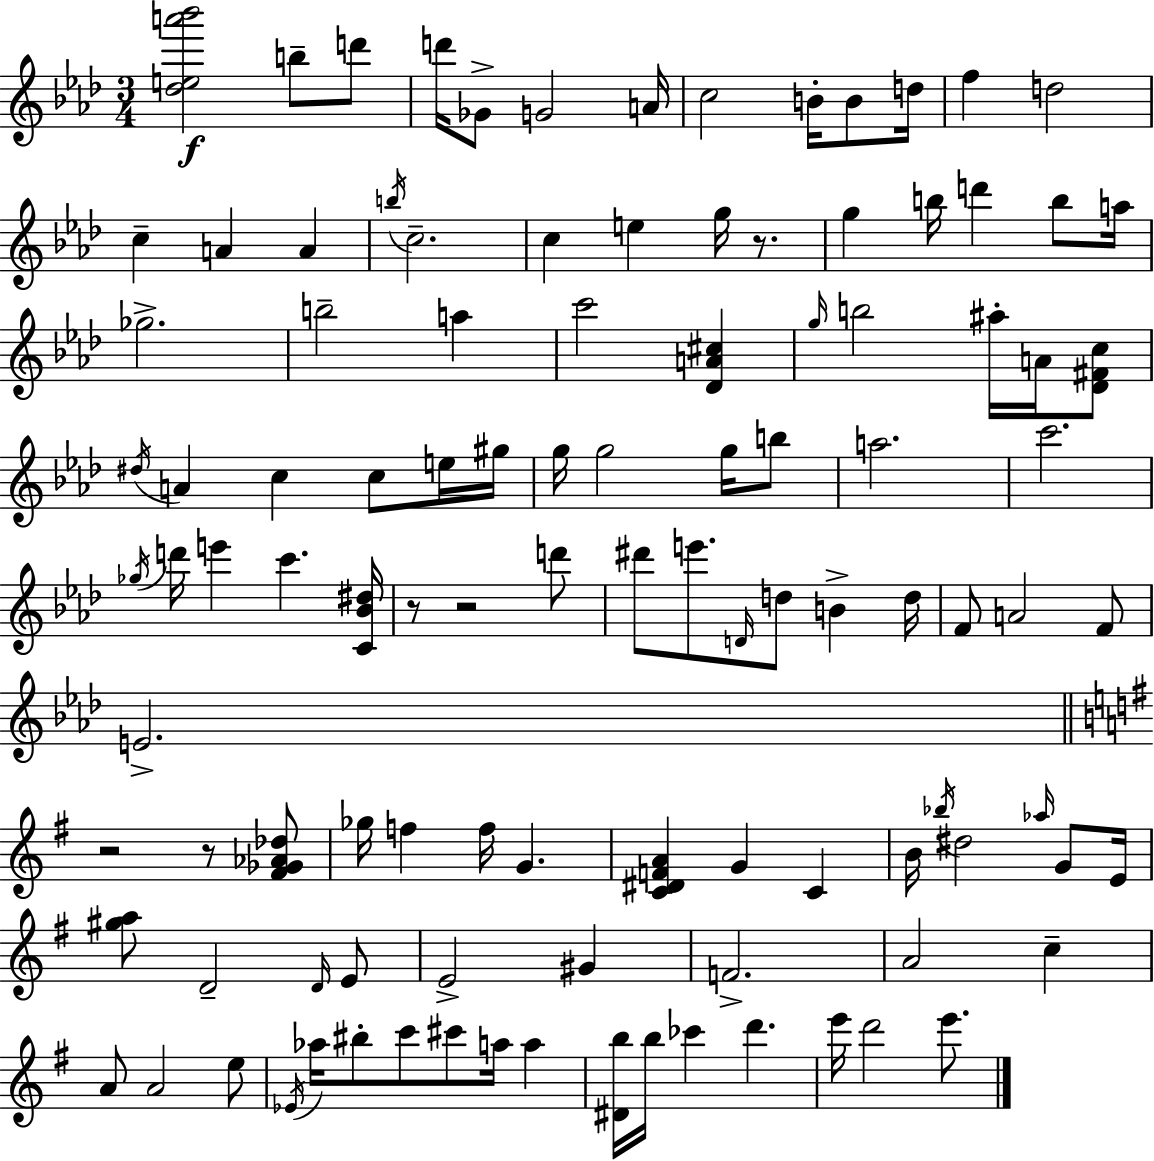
{
  \clef treble
  \numericTimeSignature
  \time 3/4
  \key f \minor
  <des'' e'' a''' bes'''>2\f b''8-- d'''8 | d'''16 ges'8-> g'2 a'16 | c''2 b'16-. b'8 d''16 | f''4 d''2 | \break c''4-- a'4 a'4 | \acciaccatura { b''16 } c''2.-- | c''4 e''4 g''16 r8. | g''4 b''16 d'''4 b''8 a''16 | \break ges''2.-> | b''2-- a''4 | c'''2 <des' a' cis''>4 | \grace { g''16 } b''2 ais''16-. a'16 <des' fis' c''>8 | \break \acciaccatura { dis''16 } a'4 c''4 c''8 e''16 gis''16 | g''16 g''2 g''16 b''8 | a''2. | c'''2. | \break \acciaccatura { ges''16 } d'''16 e'''4 c'''4. <c' bes' dis''>16 | r8 r2 d'''8 | dis'''8 e'''8. \grace { d'16 } d''8 b'4-> d''16 | f'8 a'2 f'8 | \break e'2.-> | \bar "||" \break \key e \minor r2 r8 <fis' ges' aes' des''>8 | ges''16 f''4 f''16 g'4. | <c' dis' f' a'>4 g'4 c'4 | b'16 \acciaccatura { bes''16 } dis''2 \grace { aes''16 } g'8 e'16 | \break <gis'' a''>8 d'2-- \grace { d'16 } e'8 | e'2-> gis'4 | f'2.-> | a'2 c''4-- | \break a'8 a'2 e''8 | \acciaccatura { ees'16 } aes''16 bis''8-. c'''8 cis'''8 a''16 a''4 | <dis' b''>16 b''16 ces'''4 d'''4. | e'''16 d'''2 e'''8. | \break \bar "|."
}